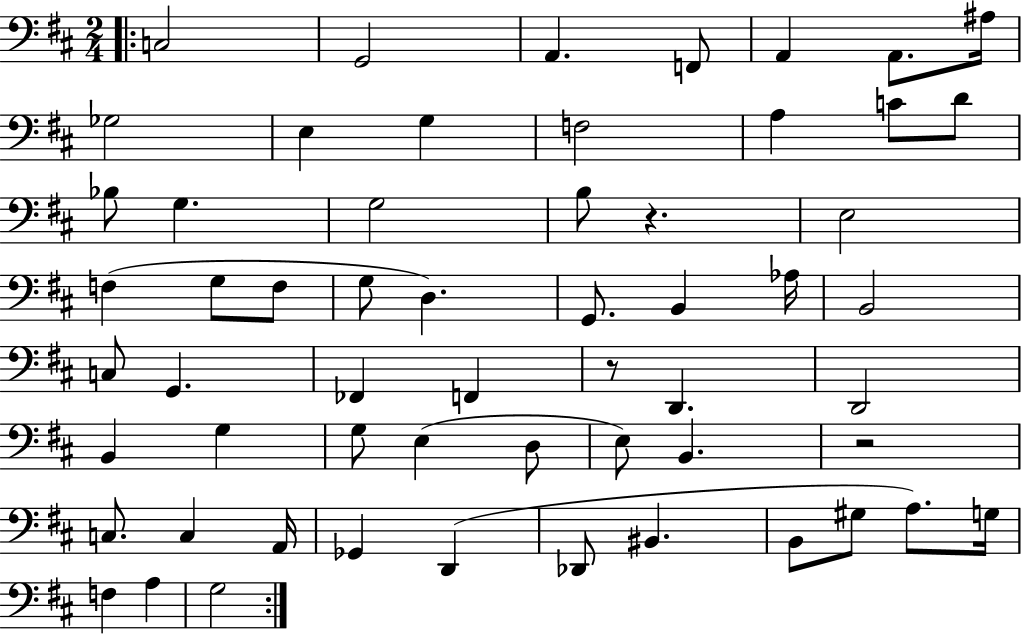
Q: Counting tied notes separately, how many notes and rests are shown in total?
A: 58